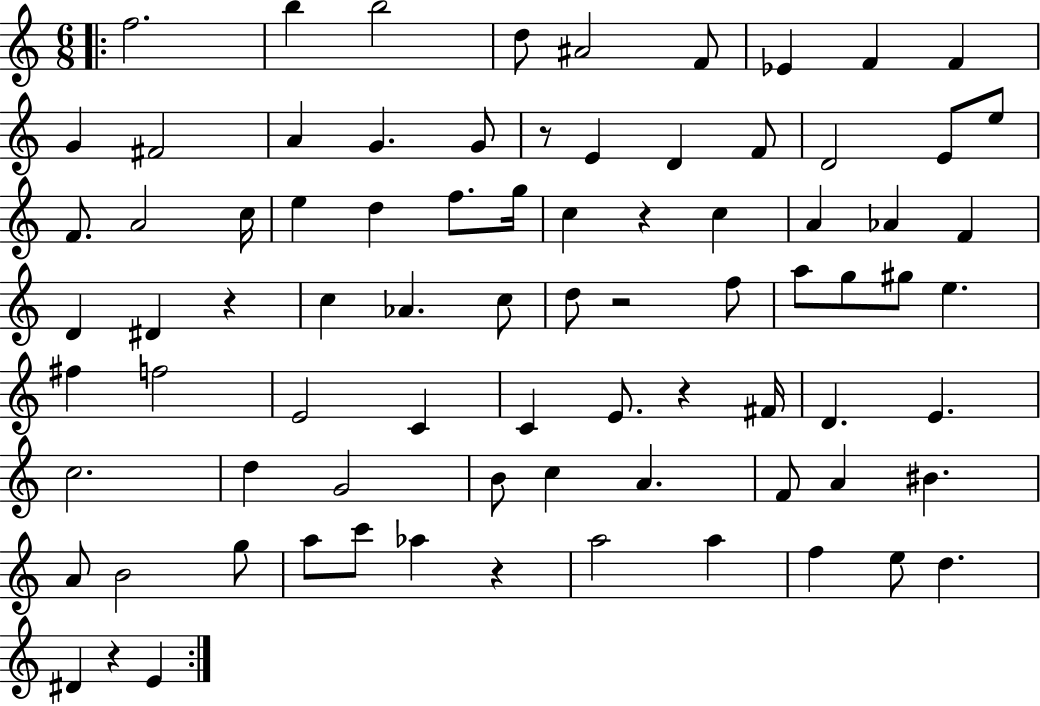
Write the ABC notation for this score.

X:1
T:
M:6/8
L:1/8
K:C
|: f6 | b2 b4 | d ^A4 F | _E2 F2 F2 |
G2 ^F4 | A2 G3 G | z E2 D2 F | D4 E e |
F3/2 A4 c/2 | e2 d2 f3/2 g/2 | c2 z2 c2 | A2 _A2 F2 |
D2 ^D2 z2 | c2 _A3 c | d z4 f | a g ^g e3 |
^f2 =f4 | E4 C2 | C2 E3/2 z2 ^F/2 | D3 E3 |
c6 | d2 G4 | B c2 A3 | F A2 ^B3 |
A B4 g | a c' _a2 z2 | a4 a2 | f2 e d3 |
^D2 z2 E2 :|